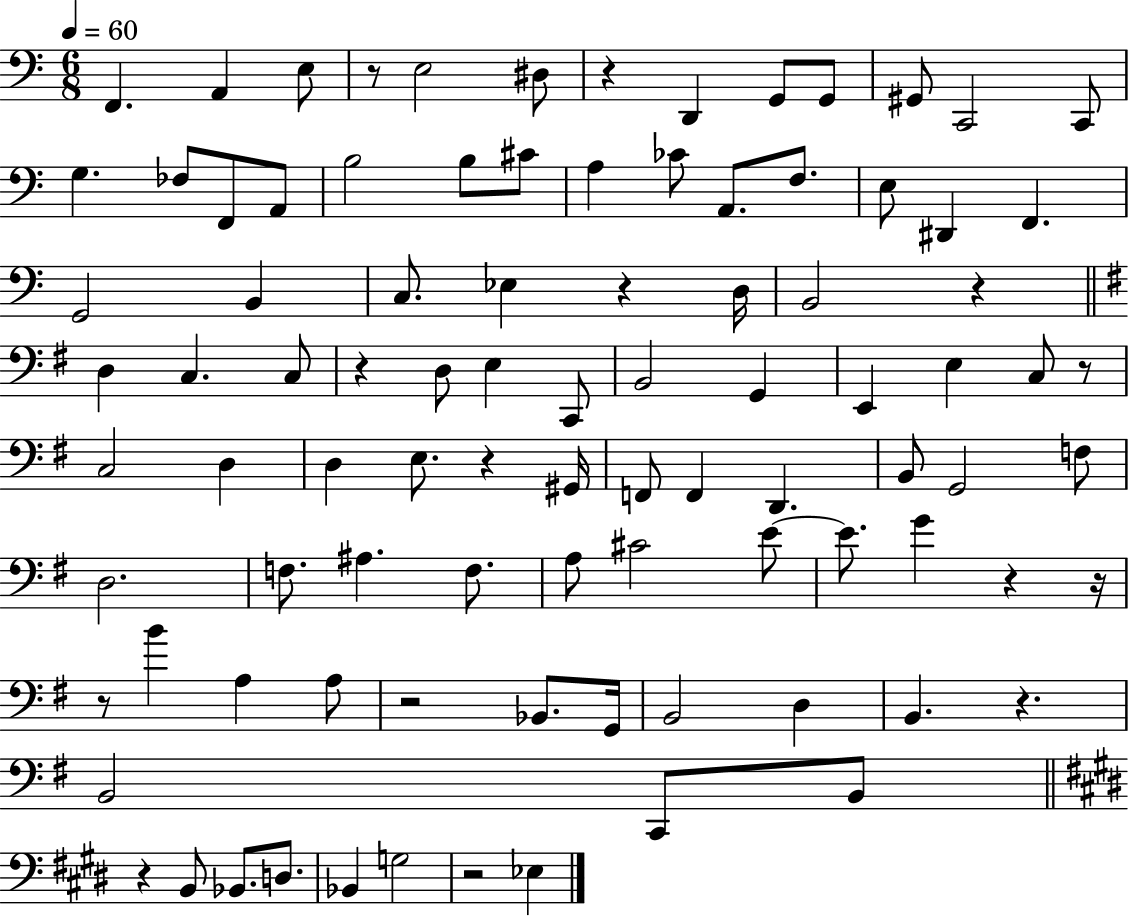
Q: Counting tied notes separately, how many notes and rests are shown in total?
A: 93